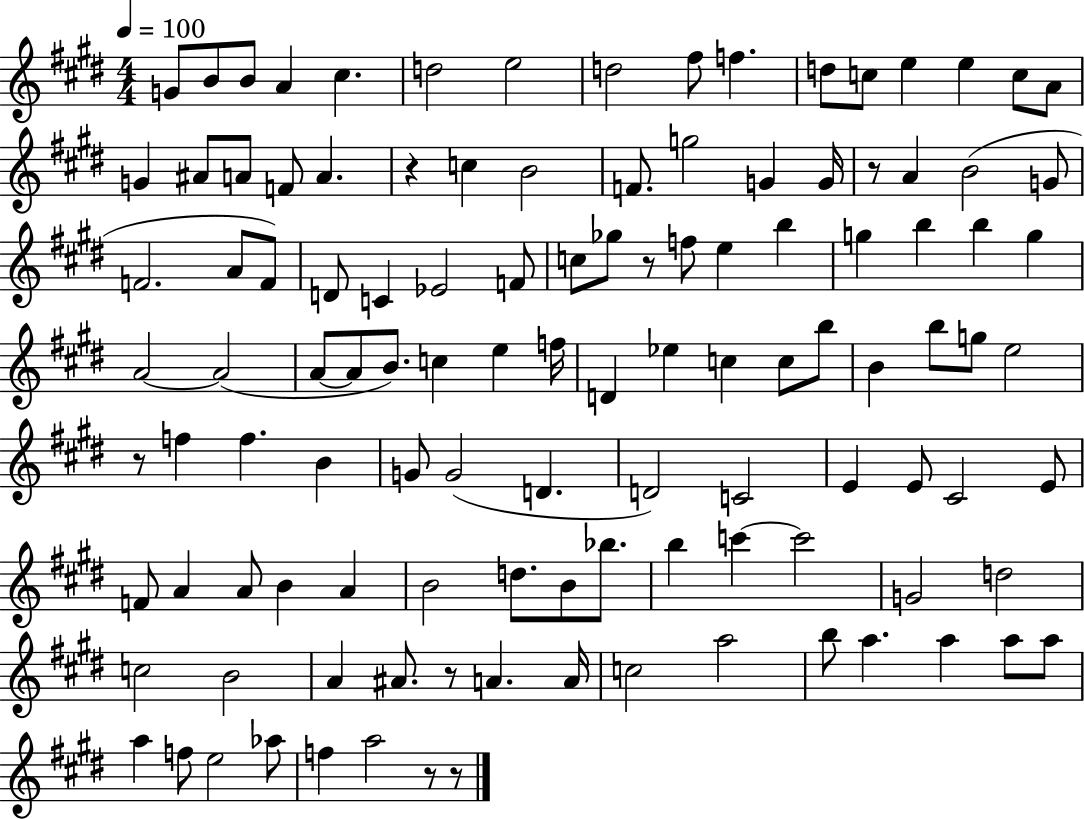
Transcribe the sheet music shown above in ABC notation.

X:1
T:
M:4/4
L:1/8
Q:1/4=100
K:E
=G B B A2 c3 | =d4 e4 | =d4 f =f3 | =d =c e2 e2 =c A |
=G2 ^A =A =F =A3 | z2 =c2 B4 | =F3/2 =g4 =G2 =G/2 | z A2 (B4 =G |
=F6 A =F) | =D =C2 _E4 =F | =c _g z =f e2 b2 | =g2 b2 b2 =g2 |
A4- (A4 | A- A B3/2) =c2 e2 =f/2 | =D2 _e2 =c2 =c b | B2 b =g e4 |
z =f2 =f3 B2 | =G (=G4 =D3 | =D4) =C4 | E2 E C4 E |
=F A2 A B2 A2 | B4 =d3/2 B _b3/2 | b2 =c'2- =c'4 | =G4 =d4 |
=c4 B4 | A2 ^A3/2 z =A3 =A/2 | =c4 a4 | b a3 a2 a a |
a2 =f e4 _a | =f2 a4 z z |]